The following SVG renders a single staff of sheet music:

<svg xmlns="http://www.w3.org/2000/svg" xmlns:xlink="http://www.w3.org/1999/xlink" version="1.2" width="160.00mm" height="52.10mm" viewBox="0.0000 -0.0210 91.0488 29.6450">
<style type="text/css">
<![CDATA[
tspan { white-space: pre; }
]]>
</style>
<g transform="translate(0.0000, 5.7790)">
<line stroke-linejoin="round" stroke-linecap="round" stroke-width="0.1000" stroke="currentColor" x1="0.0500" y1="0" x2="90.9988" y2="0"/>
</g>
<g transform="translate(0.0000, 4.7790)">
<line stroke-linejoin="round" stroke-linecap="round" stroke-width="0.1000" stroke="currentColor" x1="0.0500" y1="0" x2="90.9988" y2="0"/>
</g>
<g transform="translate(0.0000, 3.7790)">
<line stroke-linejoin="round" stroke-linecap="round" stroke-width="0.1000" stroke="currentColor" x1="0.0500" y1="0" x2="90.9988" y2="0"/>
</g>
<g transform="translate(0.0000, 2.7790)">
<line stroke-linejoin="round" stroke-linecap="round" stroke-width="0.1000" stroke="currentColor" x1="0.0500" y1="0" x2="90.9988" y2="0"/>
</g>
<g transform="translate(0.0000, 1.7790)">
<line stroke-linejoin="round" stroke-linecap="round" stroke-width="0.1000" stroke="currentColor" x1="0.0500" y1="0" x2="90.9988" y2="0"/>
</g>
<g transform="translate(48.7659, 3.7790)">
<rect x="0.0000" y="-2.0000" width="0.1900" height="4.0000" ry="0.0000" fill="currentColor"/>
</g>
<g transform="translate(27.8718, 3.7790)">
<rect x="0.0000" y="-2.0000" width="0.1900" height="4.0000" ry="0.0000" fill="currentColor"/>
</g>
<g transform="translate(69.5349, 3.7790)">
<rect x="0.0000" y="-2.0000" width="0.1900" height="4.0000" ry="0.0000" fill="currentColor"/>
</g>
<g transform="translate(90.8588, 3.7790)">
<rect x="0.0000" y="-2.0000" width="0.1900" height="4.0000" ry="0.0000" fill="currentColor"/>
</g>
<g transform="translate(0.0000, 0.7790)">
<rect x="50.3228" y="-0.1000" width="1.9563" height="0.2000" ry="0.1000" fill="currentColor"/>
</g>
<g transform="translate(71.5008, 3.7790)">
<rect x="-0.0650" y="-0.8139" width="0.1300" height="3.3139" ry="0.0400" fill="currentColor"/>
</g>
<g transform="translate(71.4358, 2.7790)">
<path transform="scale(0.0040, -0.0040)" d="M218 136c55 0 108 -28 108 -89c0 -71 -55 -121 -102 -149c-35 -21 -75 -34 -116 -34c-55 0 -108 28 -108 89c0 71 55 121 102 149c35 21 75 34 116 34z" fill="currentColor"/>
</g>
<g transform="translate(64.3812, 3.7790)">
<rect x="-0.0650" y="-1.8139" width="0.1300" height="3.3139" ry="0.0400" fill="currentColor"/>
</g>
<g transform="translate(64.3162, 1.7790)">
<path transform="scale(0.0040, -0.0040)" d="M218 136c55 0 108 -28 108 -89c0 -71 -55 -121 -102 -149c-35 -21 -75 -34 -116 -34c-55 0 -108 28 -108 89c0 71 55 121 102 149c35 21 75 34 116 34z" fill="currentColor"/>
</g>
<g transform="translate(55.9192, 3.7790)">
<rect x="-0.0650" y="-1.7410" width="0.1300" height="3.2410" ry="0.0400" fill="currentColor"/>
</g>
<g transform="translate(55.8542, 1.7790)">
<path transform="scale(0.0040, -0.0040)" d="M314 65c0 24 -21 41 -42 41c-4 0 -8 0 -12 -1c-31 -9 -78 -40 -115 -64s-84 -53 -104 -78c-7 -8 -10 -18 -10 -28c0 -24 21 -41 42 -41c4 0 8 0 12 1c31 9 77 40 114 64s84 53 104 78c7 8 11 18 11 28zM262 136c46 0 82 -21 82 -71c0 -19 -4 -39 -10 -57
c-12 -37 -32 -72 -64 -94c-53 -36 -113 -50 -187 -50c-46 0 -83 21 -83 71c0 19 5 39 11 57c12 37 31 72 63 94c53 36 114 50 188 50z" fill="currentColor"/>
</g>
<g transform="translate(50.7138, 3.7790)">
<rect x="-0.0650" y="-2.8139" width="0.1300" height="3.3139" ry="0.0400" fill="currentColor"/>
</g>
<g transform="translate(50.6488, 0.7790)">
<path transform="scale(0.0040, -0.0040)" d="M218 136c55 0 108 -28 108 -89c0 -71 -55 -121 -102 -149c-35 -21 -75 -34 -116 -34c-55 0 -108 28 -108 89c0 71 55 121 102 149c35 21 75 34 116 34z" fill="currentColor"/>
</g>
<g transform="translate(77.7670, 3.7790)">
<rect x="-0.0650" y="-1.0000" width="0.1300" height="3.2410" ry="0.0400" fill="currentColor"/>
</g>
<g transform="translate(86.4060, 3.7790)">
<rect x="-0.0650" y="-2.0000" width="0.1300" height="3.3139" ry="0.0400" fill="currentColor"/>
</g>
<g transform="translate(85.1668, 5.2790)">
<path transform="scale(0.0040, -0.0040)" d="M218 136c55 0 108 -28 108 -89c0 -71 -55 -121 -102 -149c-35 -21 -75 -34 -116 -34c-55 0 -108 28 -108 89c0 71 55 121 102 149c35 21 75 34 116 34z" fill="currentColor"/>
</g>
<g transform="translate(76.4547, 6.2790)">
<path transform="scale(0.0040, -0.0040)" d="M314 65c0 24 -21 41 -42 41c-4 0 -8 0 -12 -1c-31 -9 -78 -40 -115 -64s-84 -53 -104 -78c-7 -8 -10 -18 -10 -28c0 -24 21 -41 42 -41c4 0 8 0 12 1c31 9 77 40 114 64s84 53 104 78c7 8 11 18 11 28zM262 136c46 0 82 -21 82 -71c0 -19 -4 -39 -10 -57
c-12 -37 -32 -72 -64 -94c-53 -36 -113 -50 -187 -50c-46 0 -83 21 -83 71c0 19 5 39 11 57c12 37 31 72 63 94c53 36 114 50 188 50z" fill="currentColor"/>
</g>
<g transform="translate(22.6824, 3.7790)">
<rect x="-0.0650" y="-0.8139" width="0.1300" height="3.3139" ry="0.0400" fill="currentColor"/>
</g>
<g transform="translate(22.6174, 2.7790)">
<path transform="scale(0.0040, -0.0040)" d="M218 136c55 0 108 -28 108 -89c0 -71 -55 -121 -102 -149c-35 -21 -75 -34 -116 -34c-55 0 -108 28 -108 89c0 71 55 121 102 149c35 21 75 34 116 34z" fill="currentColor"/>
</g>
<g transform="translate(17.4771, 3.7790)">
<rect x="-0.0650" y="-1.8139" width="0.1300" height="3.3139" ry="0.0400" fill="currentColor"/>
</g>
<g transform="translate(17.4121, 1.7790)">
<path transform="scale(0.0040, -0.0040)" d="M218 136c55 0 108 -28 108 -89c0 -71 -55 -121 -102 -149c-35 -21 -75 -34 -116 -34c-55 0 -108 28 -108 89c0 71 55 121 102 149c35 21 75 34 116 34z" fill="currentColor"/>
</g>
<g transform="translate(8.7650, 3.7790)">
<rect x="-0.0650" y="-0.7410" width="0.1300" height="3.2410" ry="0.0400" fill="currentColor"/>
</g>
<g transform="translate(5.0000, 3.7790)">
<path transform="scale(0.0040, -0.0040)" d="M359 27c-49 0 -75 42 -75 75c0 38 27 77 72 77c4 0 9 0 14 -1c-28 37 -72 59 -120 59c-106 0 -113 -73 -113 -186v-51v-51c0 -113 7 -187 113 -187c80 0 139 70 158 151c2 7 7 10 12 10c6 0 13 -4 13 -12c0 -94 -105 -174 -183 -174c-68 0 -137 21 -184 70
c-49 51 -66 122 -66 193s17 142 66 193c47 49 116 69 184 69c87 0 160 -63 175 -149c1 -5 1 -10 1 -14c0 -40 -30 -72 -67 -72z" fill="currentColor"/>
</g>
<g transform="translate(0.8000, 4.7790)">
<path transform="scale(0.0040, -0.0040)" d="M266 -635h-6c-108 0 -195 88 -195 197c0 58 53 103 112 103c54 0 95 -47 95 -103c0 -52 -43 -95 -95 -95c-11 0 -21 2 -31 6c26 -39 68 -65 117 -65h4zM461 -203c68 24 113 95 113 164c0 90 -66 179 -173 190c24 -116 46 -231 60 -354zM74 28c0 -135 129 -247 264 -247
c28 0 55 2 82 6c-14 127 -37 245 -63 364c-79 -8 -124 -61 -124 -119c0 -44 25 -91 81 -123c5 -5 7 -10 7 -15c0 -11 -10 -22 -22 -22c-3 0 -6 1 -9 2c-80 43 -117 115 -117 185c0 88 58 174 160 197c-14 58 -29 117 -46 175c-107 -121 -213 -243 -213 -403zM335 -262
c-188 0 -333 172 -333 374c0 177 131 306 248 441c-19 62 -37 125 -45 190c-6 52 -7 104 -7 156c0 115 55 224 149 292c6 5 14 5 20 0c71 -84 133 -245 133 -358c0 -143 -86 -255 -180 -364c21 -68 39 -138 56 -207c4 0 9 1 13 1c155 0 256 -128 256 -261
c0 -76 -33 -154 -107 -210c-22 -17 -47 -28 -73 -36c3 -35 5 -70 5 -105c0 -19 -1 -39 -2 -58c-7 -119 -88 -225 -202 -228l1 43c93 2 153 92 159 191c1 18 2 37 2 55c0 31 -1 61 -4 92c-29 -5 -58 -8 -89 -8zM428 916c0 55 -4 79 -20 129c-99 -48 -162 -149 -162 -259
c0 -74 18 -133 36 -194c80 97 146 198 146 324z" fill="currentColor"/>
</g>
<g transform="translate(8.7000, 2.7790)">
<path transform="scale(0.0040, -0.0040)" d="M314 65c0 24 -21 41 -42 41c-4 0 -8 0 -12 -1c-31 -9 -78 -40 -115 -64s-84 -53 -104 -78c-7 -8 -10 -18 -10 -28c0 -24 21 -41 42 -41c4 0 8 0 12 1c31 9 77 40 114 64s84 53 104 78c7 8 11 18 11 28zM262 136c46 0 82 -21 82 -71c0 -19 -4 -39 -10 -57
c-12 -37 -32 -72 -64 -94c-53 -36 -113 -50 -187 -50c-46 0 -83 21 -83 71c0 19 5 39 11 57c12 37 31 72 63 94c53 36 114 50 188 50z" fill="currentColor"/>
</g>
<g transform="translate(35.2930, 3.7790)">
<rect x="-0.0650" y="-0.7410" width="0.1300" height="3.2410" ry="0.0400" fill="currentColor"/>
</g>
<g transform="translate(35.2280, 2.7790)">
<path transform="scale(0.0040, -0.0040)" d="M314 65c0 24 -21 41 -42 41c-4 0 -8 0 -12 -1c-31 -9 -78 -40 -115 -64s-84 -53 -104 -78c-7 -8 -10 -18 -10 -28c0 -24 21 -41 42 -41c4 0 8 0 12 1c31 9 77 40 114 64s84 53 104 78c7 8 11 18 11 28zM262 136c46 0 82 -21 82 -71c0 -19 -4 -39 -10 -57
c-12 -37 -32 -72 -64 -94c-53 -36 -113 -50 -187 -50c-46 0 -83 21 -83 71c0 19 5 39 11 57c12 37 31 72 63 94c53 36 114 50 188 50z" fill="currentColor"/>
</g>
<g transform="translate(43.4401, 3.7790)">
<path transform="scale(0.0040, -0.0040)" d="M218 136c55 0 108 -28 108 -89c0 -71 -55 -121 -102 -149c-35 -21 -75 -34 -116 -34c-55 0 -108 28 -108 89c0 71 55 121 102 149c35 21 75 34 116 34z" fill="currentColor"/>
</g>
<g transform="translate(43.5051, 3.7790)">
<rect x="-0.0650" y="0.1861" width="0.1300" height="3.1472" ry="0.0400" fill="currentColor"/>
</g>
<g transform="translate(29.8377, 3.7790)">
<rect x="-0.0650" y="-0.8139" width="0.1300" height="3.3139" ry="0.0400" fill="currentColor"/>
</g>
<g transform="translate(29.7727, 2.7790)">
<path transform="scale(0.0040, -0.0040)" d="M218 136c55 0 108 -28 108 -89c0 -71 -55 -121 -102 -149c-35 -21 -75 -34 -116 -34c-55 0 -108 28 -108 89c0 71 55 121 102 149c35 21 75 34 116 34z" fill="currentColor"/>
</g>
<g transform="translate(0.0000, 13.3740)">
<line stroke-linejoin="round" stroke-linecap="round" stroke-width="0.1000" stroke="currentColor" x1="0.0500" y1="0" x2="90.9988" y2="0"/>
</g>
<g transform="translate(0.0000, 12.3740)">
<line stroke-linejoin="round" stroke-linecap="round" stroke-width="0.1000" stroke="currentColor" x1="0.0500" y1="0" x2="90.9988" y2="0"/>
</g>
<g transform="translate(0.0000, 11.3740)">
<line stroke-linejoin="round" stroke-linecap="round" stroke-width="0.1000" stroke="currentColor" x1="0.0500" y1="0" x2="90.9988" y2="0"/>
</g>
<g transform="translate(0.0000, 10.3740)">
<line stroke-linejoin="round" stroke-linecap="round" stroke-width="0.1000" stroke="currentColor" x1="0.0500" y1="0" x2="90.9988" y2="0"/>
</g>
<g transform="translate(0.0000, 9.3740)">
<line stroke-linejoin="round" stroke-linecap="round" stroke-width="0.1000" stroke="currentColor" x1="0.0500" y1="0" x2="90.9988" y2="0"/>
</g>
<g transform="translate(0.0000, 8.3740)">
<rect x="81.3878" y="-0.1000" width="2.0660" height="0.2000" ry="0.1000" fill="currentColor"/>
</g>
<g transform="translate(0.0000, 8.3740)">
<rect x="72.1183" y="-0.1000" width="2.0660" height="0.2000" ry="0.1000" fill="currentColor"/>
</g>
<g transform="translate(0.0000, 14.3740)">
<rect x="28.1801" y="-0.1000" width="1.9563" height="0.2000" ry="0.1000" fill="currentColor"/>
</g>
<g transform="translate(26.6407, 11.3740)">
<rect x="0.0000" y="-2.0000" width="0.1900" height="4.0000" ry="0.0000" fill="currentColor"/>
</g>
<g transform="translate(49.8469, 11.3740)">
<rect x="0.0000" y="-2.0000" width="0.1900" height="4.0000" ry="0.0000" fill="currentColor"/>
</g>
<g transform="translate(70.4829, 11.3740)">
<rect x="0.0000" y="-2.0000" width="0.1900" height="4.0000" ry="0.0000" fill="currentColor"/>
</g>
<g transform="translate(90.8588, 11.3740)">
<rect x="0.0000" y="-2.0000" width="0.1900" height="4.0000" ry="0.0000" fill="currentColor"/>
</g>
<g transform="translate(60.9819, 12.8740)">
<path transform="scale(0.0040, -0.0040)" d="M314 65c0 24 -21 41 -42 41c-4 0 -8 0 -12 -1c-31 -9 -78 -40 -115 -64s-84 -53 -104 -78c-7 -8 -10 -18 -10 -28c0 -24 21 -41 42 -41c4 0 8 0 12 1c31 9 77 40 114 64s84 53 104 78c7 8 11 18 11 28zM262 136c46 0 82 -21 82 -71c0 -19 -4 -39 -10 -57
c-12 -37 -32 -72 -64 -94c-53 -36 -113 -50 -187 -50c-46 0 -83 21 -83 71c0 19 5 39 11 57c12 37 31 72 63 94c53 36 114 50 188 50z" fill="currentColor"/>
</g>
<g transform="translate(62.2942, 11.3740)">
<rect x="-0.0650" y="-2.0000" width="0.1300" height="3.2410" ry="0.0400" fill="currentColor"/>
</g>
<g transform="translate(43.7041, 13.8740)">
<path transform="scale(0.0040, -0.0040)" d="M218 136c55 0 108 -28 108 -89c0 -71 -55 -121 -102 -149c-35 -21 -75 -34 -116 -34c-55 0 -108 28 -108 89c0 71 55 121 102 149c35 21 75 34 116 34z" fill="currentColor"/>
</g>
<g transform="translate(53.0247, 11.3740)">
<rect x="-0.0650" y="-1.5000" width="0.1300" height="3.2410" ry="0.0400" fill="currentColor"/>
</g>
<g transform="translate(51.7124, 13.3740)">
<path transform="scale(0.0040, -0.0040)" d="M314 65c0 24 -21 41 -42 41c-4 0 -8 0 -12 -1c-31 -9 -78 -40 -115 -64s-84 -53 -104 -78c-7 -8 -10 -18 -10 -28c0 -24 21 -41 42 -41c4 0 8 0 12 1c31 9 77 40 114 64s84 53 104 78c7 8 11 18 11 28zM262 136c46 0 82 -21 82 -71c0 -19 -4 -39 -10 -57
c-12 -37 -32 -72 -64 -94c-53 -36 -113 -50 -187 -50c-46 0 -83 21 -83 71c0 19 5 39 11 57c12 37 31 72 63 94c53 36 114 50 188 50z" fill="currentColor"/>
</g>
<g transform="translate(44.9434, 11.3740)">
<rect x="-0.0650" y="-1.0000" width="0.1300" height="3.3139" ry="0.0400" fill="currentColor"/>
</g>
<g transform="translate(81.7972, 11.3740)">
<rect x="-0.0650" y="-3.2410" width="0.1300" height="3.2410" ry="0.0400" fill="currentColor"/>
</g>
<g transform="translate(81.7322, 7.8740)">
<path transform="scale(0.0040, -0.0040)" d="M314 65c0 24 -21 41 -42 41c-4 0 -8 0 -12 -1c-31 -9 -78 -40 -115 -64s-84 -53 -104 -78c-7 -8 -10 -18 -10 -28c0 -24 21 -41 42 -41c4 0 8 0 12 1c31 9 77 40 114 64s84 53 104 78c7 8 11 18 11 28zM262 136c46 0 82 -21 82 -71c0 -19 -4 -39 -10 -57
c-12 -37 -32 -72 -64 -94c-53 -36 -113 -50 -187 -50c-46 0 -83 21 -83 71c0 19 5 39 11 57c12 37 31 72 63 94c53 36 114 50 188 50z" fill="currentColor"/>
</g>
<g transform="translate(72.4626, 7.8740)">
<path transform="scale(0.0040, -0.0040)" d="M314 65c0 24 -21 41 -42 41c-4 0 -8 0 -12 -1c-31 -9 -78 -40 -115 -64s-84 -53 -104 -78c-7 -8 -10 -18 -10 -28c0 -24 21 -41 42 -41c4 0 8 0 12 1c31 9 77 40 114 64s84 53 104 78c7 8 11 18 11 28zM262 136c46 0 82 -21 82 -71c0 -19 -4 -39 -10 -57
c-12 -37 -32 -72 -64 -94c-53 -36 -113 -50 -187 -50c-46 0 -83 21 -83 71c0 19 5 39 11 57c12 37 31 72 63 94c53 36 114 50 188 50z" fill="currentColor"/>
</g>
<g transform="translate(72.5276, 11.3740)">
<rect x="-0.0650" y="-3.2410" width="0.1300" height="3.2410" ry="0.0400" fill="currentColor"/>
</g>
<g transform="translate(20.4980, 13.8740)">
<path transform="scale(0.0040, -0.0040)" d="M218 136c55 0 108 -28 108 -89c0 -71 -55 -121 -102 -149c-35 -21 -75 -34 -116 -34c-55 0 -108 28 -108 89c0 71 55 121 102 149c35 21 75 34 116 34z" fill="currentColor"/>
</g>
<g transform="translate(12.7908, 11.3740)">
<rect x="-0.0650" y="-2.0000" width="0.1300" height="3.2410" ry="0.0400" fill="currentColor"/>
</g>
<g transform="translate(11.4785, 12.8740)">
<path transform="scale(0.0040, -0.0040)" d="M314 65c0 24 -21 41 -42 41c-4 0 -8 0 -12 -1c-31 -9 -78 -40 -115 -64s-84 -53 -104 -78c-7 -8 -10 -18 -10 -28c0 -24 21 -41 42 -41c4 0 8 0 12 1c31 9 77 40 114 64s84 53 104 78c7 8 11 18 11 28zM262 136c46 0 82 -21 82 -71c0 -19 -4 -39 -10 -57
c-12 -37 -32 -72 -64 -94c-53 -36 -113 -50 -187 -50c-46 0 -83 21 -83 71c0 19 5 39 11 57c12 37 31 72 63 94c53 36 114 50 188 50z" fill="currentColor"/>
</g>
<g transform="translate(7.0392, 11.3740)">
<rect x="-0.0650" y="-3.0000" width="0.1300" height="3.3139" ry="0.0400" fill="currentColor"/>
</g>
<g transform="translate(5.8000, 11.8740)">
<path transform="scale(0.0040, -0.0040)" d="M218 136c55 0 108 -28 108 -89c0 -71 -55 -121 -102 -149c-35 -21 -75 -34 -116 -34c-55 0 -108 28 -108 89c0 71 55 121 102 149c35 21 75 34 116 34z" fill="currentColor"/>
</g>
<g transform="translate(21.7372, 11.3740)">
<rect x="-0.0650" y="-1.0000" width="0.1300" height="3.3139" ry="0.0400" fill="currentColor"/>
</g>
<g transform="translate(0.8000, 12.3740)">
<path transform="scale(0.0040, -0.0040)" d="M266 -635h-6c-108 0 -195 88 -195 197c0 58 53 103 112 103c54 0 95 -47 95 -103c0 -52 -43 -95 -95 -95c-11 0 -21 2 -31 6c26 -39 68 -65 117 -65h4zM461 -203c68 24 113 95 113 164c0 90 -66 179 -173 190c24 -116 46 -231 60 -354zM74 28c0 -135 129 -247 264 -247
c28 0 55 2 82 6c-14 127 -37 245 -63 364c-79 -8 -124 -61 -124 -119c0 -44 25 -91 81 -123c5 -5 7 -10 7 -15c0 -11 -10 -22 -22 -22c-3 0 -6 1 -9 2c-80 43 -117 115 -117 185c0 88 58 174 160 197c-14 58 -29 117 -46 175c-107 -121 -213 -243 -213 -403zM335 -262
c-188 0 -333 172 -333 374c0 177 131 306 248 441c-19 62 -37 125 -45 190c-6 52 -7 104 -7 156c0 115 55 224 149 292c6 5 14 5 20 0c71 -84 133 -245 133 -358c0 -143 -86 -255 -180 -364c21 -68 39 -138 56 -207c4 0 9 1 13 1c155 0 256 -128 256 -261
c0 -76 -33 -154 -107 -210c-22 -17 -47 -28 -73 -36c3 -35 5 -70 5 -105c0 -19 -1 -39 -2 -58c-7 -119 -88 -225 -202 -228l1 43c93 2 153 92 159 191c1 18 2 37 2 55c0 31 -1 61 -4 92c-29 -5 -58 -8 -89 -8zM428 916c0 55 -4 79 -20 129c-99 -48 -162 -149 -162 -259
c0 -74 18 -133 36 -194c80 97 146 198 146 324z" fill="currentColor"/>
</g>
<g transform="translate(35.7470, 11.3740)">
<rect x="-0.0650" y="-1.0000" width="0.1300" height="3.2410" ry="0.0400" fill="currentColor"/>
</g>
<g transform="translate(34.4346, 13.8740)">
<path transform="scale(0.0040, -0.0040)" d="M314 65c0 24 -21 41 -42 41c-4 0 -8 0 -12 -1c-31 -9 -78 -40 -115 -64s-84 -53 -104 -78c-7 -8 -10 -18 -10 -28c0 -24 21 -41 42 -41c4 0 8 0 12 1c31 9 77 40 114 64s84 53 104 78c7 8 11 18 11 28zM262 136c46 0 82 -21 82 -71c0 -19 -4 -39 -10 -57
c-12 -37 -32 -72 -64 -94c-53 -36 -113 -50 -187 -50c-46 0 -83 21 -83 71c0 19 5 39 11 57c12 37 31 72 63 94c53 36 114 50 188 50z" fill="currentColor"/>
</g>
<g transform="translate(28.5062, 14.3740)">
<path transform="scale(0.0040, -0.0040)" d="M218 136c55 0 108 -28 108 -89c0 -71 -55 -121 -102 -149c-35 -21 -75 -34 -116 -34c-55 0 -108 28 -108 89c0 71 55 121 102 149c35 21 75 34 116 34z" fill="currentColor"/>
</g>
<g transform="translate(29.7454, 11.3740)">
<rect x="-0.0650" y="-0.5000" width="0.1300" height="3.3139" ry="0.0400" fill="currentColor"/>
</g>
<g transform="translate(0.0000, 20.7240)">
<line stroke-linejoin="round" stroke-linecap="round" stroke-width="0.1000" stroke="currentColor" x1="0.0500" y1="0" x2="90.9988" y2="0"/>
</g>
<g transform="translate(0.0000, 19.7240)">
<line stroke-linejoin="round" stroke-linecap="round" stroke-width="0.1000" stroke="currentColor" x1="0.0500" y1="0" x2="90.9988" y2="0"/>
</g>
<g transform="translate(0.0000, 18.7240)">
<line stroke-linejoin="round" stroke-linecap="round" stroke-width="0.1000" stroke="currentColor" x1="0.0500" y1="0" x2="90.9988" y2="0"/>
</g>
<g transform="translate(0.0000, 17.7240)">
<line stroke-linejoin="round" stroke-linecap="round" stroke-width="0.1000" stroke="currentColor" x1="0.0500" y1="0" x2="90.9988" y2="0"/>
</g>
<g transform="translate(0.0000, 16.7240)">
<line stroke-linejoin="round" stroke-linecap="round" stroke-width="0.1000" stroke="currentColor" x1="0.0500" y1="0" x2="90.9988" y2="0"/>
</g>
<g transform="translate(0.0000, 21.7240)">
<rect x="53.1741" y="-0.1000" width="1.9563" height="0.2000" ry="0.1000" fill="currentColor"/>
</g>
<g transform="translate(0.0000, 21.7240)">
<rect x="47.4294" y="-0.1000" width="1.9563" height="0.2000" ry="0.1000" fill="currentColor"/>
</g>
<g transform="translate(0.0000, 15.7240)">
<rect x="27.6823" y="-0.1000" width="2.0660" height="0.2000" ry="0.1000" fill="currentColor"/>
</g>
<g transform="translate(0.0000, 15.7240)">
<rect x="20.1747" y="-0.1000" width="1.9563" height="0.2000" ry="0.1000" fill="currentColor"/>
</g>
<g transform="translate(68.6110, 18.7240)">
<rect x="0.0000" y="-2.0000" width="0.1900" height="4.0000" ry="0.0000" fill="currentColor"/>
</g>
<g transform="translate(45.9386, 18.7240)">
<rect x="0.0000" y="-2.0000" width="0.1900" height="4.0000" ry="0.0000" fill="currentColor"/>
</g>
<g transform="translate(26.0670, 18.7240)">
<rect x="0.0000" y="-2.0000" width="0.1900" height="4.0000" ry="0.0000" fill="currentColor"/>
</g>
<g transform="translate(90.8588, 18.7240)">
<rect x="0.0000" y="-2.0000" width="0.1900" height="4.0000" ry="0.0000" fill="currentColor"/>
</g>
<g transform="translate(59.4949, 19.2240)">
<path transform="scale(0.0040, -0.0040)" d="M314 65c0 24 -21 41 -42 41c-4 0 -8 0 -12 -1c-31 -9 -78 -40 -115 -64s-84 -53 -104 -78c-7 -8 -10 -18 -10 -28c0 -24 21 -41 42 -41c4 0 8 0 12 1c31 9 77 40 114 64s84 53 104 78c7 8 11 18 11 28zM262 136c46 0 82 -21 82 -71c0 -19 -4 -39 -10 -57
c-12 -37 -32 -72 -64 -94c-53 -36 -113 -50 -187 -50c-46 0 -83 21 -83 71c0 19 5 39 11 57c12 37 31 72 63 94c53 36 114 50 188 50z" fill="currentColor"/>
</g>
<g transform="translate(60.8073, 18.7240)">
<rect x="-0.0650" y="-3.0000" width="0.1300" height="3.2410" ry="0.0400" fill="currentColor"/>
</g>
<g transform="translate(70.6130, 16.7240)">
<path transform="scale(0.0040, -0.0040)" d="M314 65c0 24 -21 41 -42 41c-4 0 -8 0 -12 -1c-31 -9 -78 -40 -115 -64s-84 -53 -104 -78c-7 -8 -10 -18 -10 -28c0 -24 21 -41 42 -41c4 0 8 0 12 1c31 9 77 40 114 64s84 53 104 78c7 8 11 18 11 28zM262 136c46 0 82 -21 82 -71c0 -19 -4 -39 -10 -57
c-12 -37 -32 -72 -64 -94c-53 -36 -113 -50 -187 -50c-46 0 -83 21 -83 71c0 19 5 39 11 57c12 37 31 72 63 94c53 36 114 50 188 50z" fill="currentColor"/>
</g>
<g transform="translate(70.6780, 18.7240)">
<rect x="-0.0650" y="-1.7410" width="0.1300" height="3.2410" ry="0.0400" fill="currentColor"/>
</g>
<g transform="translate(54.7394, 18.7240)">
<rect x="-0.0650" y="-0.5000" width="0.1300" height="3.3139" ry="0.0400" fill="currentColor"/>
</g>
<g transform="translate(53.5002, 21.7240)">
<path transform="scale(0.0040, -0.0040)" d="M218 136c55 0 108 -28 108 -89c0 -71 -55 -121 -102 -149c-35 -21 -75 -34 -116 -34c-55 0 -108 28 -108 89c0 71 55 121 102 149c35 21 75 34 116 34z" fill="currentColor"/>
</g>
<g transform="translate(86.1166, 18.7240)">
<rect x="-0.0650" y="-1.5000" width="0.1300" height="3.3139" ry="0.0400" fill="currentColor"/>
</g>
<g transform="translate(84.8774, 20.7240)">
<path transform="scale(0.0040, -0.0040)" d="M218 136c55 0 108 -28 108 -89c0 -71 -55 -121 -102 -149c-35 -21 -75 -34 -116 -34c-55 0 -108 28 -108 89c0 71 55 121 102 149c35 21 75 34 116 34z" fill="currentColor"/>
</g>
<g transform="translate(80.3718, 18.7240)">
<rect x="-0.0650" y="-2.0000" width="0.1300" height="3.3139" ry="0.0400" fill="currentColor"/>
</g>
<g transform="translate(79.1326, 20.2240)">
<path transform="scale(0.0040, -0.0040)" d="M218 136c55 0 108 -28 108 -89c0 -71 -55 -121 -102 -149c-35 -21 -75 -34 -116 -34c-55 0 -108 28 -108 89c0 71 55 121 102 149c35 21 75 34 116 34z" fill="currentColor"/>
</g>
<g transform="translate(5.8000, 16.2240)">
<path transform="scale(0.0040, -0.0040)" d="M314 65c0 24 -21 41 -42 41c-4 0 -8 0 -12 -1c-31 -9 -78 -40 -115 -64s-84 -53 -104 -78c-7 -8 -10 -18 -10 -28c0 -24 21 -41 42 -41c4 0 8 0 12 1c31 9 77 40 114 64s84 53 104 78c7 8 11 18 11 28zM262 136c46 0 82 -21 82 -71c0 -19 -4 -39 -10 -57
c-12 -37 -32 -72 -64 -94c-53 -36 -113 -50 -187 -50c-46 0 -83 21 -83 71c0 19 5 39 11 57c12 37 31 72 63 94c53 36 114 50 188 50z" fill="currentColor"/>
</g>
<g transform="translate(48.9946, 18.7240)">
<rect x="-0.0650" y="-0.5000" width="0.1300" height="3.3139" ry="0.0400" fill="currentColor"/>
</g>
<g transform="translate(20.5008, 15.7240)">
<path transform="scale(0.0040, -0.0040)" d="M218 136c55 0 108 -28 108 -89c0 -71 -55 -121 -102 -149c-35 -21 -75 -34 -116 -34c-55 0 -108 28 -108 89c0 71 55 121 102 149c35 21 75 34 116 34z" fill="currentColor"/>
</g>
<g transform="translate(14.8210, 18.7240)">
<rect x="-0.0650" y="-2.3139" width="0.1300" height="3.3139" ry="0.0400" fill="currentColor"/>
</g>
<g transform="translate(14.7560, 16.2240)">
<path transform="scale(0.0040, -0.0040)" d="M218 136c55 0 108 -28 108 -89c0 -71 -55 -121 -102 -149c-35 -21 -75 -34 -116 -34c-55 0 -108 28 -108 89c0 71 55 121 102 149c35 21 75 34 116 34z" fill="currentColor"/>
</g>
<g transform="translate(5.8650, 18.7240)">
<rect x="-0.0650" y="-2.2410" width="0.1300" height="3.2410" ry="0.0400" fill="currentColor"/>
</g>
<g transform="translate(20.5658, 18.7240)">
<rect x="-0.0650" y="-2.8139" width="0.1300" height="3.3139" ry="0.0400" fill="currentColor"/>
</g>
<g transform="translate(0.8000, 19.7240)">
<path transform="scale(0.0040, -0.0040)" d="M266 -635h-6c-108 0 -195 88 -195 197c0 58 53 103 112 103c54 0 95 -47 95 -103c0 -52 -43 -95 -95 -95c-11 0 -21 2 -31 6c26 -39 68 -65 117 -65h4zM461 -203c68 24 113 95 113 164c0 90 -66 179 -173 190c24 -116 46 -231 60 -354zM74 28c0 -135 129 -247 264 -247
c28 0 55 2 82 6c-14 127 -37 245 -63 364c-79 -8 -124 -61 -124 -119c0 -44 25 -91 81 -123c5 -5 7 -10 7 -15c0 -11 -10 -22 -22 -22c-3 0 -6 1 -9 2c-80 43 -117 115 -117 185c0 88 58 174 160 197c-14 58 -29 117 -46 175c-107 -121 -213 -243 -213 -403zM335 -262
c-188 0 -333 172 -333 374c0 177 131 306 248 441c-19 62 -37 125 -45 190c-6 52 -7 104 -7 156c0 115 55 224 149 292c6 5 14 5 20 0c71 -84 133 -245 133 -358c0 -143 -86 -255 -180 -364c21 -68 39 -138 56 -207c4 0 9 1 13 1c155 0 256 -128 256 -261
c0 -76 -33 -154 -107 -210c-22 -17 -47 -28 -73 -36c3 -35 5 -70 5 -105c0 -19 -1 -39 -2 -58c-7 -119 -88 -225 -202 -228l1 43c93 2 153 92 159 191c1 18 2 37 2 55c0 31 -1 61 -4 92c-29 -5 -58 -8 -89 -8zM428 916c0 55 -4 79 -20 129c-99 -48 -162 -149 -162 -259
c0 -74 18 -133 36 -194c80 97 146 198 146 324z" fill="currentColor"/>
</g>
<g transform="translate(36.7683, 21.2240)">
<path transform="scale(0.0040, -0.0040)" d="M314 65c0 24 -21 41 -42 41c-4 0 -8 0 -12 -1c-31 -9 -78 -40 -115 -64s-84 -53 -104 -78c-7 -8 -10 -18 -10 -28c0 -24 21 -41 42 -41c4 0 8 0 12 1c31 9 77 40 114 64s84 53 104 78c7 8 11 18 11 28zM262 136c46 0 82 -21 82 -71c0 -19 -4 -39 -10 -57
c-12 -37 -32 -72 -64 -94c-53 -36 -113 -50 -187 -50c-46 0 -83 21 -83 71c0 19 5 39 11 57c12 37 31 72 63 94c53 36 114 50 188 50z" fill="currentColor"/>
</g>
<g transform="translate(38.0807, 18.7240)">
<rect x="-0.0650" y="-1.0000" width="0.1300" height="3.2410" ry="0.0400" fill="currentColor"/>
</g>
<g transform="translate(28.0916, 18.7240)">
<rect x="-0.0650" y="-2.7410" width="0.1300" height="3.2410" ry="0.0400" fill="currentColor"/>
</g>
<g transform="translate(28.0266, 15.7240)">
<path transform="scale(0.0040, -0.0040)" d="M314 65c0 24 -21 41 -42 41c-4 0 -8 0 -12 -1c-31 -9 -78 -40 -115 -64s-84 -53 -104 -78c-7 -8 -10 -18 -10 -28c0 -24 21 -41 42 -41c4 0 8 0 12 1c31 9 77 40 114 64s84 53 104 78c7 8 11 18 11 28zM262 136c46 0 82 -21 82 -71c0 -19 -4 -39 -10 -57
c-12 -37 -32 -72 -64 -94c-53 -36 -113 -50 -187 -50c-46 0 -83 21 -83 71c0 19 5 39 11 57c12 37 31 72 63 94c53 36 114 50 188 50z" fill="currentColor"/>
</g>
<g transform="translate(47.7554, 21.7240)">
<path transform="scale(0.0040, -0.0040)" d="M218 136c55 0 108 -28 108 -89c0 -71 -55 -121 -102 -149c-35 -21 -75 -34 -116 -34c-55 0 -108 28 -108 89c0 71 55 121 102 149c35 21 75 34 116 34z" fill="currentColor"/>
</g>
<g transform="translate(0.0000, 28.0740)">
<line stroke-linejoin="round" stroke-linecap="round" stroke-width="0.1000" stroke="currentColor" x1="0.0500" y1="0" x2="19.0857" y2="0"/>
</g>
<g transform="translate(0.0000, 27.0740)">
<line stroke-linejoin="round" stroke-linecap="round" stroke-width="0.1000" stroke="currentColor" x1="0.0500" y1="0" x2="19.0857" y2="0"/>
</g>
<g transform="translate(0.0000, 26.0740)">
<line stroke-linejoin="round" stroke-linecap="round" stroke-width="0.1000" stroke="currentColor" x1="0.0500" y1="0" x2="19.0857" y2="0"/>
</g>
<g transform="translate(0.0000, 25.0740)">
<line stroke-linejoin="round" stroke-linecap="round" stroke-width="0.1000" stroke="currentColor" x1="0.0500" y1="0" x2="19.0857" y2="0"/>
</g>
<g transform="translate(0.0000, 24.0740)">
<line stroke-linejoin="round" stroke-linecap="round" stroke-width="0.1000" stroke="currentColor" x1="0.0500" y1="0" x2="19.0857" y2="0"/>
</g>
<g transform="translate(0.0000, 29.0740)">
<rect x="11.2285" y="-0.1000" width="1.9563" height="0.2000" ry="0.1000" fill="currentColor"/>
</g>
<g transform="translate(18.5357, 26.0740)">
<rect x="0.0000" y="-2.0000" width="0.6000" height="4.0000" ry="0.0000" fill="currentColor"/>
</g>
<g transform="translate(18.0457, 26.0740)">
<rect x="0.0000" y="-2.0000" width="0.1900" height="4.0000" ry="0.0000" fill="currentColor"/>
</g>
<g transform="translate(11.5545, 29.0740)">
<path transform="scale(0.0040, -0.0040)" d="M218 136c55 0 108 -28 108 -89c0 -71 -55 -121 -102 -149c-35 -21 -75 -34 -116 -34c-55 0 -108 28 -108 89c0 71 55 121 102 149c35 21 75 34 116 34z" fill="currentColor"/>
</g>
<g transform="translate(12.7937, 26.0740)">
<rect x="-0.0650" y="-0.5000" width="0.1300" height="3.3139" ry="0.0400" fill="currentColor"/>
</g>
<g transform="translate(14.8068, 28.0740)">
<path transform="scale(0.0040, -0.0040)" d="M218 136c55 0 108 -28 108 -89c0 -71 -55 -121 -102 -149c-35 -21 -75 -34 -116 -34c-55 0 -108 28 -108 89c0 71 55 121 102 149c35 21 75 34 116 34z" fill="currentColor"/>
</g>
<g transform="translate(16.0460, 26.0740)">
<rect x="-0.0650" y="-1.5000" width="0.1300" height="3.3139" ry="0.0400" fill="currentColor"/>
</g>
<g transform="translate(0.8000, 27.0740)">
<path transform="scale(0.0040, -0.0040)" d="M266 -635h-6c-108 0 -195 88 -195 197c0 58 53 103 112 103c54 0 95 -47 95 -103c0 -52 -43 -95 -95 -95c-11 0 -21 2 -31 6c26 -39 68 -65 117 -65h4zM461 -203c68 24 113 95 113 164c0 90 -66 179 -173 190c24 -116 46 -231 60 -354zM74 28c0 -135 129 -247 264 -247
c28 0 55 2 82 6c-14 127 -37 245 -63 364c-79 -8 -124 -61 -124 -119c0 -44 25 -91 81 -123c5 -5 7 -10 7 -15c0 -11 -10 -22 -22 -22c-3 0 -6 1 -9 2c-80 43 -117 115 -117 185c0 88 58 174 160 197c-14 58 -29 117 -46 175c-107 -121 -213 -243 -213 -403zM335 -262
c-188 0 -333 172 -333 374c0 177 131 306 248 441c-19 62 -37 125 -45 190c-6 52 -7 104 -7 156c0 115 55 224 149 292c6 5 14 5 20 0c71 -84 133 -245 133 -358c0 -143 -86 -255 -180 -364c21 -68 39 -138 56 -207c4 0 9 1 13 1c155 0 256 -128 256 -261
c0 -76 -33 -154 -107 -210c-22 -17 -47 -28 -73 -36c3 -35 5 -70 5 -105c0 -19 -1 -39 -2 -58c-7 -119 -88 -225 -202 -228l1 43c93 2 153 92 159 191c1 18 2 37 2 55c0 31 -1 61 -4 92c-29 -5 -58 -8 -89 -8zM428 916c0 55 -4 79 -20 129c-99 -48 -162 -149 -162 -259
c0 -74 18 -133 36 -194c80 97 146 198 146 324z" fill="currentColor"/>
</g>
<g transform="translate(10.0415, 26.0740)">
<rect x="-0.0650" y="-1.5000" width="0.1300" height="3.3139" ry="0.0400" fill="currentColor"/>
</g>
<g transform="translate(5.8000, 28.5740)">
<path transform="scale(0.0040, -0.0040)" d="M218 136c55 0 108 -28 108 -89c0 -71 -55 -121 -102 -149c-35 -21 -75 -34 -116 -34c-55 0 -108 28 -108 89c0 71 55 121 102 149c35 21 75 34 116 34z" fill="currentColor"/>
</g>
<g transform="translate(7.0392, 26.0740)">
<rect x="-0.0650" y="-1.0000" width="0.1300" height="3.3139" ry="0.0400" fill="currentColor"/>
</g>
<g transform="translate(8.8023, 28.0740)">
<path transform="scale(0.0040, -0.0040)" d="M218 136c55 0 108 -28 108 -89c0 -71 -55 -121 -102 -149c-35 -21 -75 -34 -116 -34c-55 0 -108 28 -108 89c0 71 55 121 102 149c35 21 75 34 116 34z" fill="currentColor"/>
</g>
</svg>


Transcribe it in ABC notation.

X:1
T:
M:C
L:1/8
K:C
d4 f2 d2 | d2 d4 B2 | a2 f4 f2 | d2 D4 F2 |
A2 F4 D2 | C2 D4 D2 | E4 F4 | b4 b4 |
g4 g2 a2 | a4 D4 | C2 C2 A4 | f4 F2 E2 |
D2 E2 C2 E2 |]